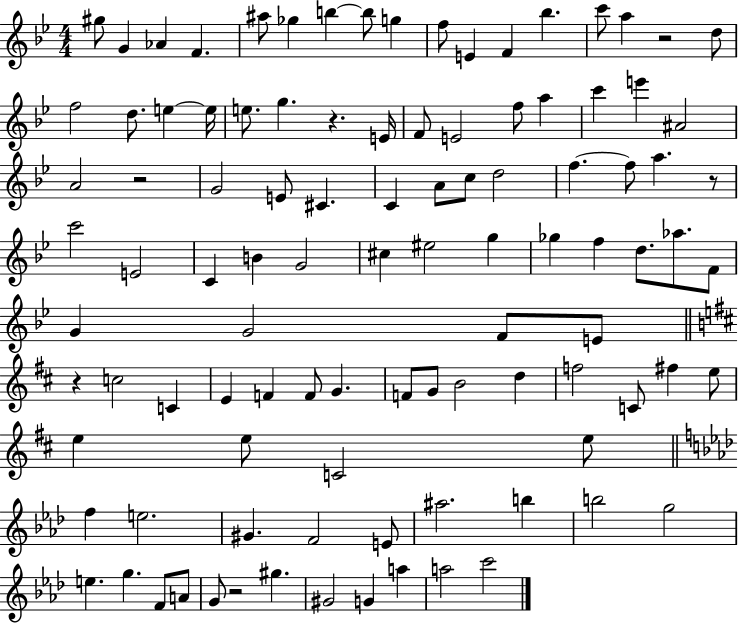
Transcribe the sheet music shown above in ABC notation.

X:1
T:
M:4/4
L:1/8
K:Bb
^g =G2 _A2 F3 | ^a _g2 =b2- =b =g2 | f =E2 F2 b3 | c' a2 z4 d |
f4 d3/2 =e2- =e/2 | =e3/2 g3 z3 =E/2 | F =E4 f a2 | c'2 =e'2 ^A4 |
A4 z4 | G4 =E ^C3 | C2 A c d4 | f3- f a3 z |
c'4 =E4 | C2 =B2 G4 | ^c2 ^e4 g2 | _g2 f2 d3/2 _a3/2 F |
G2 G4 F =E ||
K:D
z2 =c4 =C2 | E2 =F2 =F G3 | =F G B4 d2 | =f4 =C ^f2 e |
e2 e =C4 e ||
K:Fm
f2 =e6 | ^G3 F4 =E | ^a6 =b2 | =b4 g4 |
=e3 g3 F =A | G z4 ^g3 | ^G4 =G2 =a2 | =a4 c'4 |]